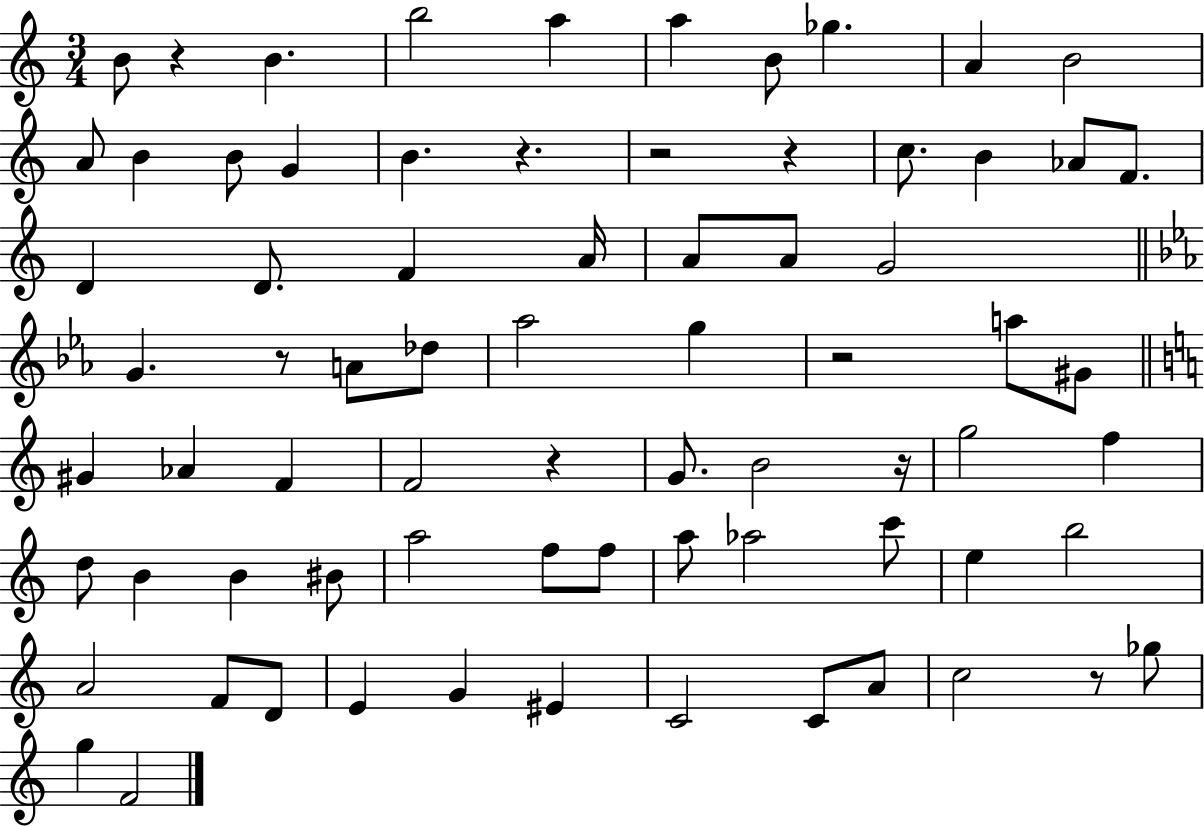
B4/e R/q B4/q. B5/h A5/q A5/q B4/e Gb5/q. A4/q B4/h A4/e B4/q B4/e G4/q B4/q. R/q. R/h R/q C5/e. B4/q Ab4/e F4/e. D4/q D4/e. F4/q A4/s A4/e A4/e G4/h G4/q. R/e A4/e Db5/e Ab5/h G5/q R/h A5/e G#4/e G#4/q Ab4/q F4/q F4/h R/q G4/e. B4/h R/s G5/h F5/q D5/e B4/q B4/q B#4/e A5/h F5/e F5/e A5/e Ab5/h C6/e E5/q B5/h A4/h F4/e D4/e E4/q G4/q E#4/q C4/h C4/e A4/e C5/h R/e Gb5/e G5/q F4/h